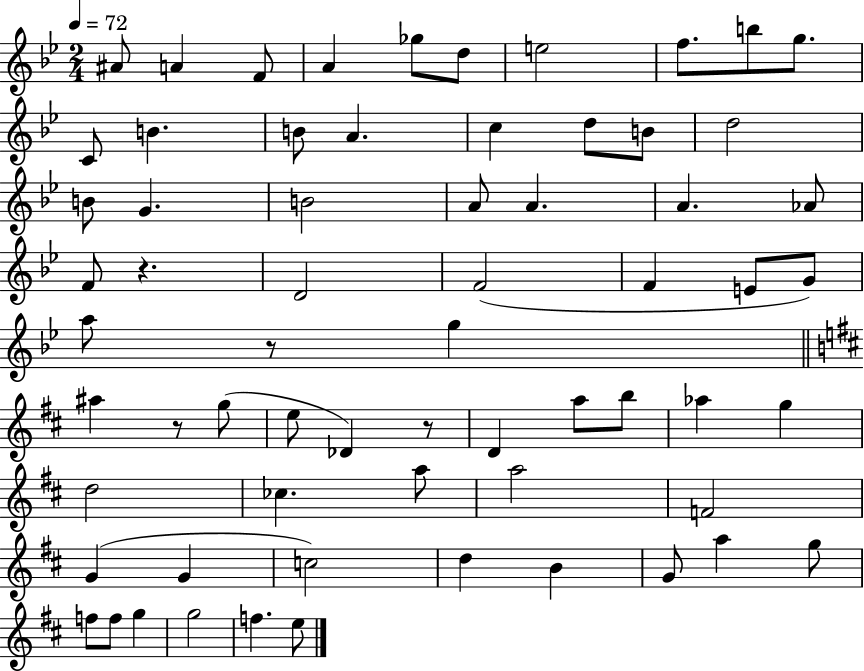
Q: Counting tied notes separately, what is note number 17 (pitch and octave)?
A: B4